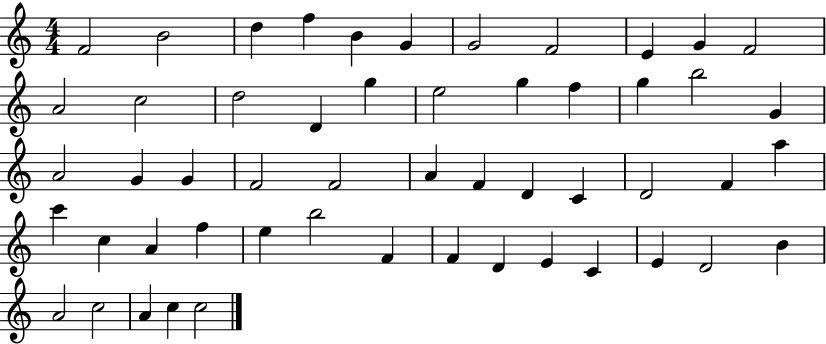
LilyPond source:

{
  \clef treble
  \numericTimeSignature
  \time 4/4
  \key c \major
  f'2 b'2 | d''4 f''4 b'4 g'4 | g'2 f'2 | e'4 g'4 f'2 | \break a'2 c''2 | d''2 d'4 g''4 | e''2 g''4 f''4 | g''4 b''2 g'4 | \break a'2 g'4 g'4 | f'2 f'2 | a'4 f'4 d'4 c'4 | d'2 f'4 a''4 | \break c'''4 c''4 a'4 f''4 | e''4 b''2 f'4 | f'4 d'4 e'4 c'4 | e'4 d'2 b'4 | \break a'2 c''2 | a'4 c''4 c''2 | \bar "|."
}